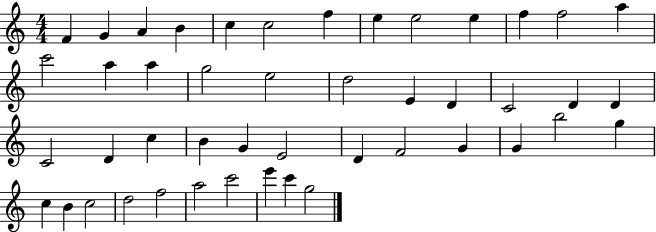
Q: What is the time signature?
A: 4/4